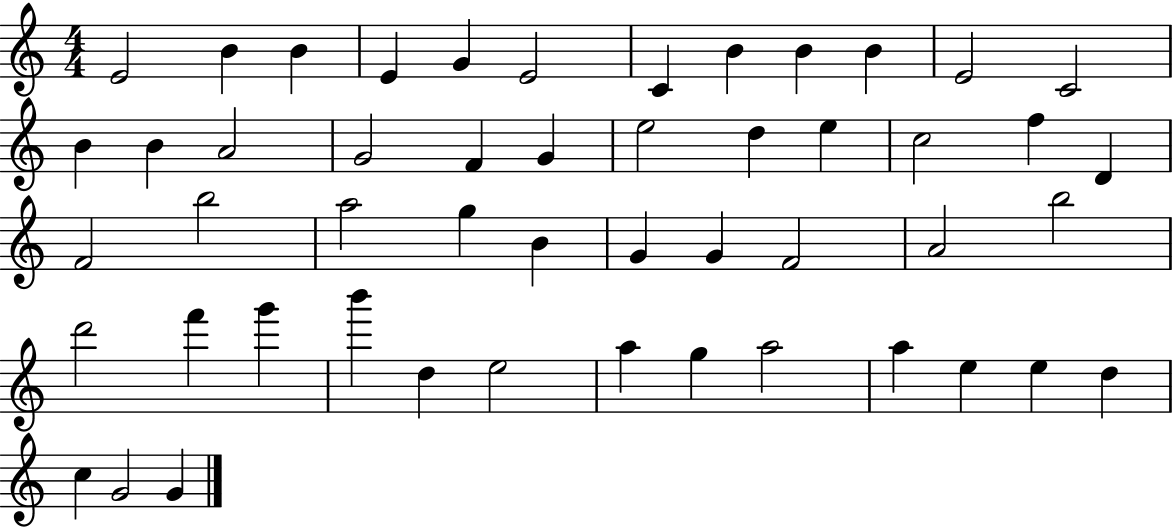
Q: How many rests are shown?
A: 0